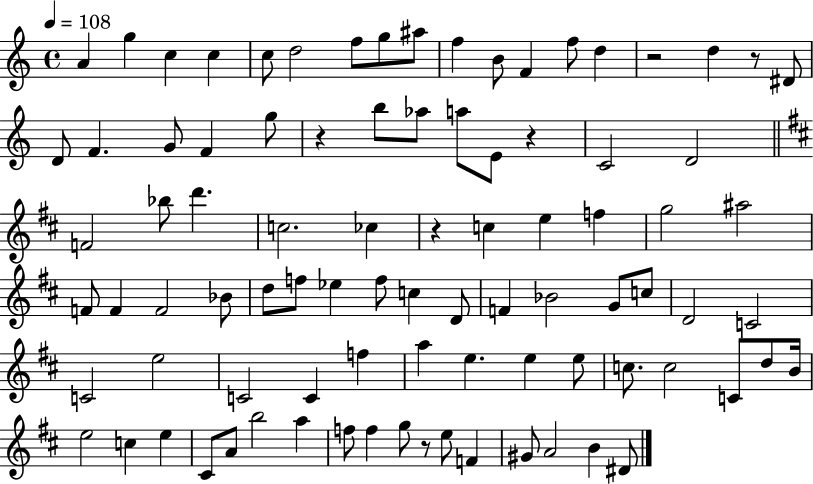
A4/q G5/q C5/q C5/q C5/e D5/h F5/e G5/e A#5/e F5/q B4/e F4/q F5/e D5/q R/h D5/q R/e D#4/e D4/e F4/q. G4/e F4/q G5/e R/q B5/e Ab5/e A5/e E4/e R/q C4/h D4/h F4/h Bb5/e D6/q. C5/h. Cb5/q R/q C5/q E5/q F5/q G5/h A#5/h F4/e F4/q F4/h Bb4/e D5/e F5/e Eb5/q F5/e C5/q D4/e F4/q Bb4/h G4/e C5/e D4/h C4/h C4/h E5/h C4/h C4/q F5/q A5/q E5/q. E5/q E5/e C5/e. C5/h C4/e D5/e B4/s E5/h C5/q E5/q C#4/e A4/e B5/h A5/q F5/e F5/q G5/e R/e E5/e F4/q G#4/e A4/h B4/q D#4/e